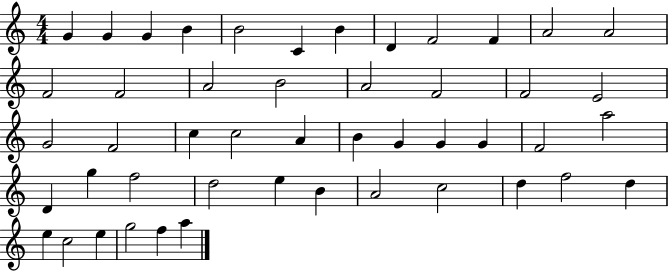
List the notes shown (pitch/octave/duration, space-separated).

G4/q G4/q G4/q B4/q B4/h C4/q B4/q D4/q F4/h F4/q A4/h A4/h F4/h F4/h A4/h B4/h A4/h F4/h F4/h E4/h G4/h F4/h C5/q C5/h A4/q B4/q G4/q G4/q G4/q F4/h A5/h D4/q G5/q F5/h D5/h E5/q B4/q A4/h C5/h D5/q F5/h D5/q E5/q C5/h E5/q G5/h F5/q A5/q